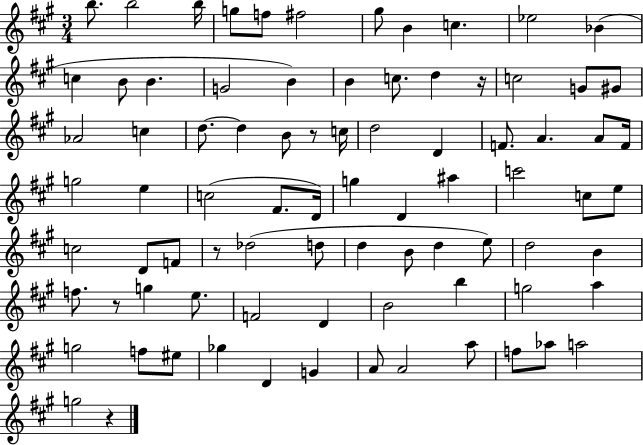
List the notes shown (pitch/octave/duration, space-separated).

B5/e. B5/h B5/s G5/e F5/e F#5/h G#5/e B4/q C5/q. Eb5/h Bb4/q C5/q B4/e B4/q. G4/h B4/q B4/q C5/e. D5/q R/s C5/h G4/e G#4/e Ab4/h C5/q D5/e. D5/q B4/e R/e C5/s D5/h D4/q F4/e. A4/q. A4/e F4/s G5/h E5/q C5/h F#4/e. D4/s G5/q D4/q A#5/q C6/h C5/e E5/e C5/h D4/e F4/e R/e Db5/h D5/e D5/q B4/e D5/q E5/e D5/h B4/q F5/e. R/e G5/q E5/e. F4/h D4/q B4/h B5/q G5/h A5/q G5/h F5/e E#5/e Gb5/q D4/q G4/q A4/e A4/h A5/e F5/e Ab5/e A5/h G5/h R/q